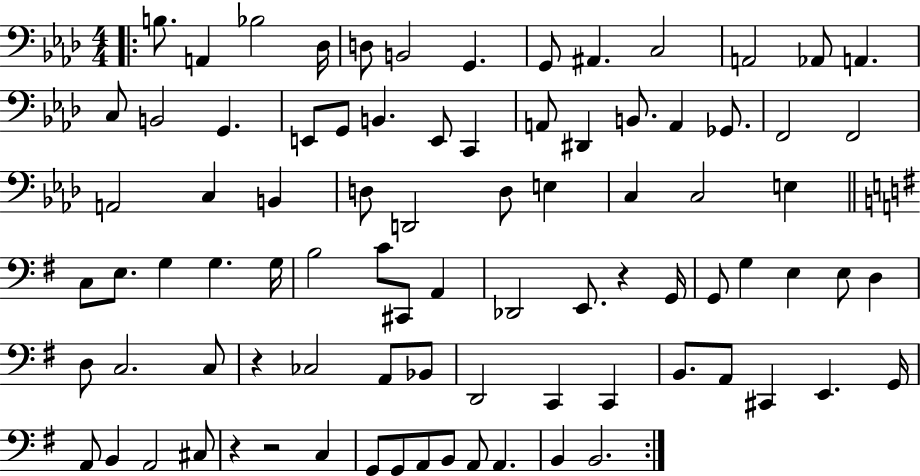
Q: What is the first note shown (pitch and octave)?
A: B3